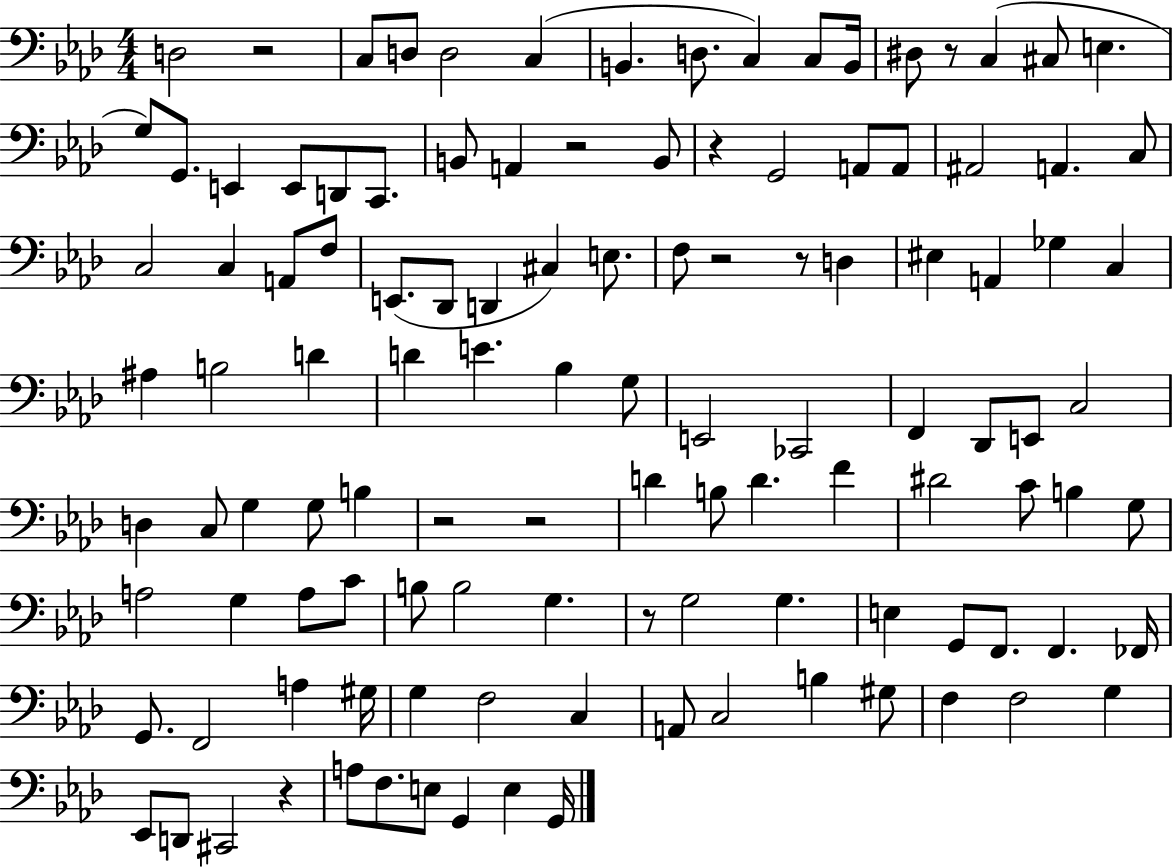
{
  \clef bass
  \numericTimeSignature
  \time 4/4
  \key aes \major
  d2 r2 | c8 d8 d2 c4( | b,4. d8. c4) c8 b,16 | dis8 r8 c4( cis8 e4. | \break g8) g,8. e,4 e,8 d,8 c,8. | b,8 a,4 r2 b,8 | r4 g,2 a,8 a,8 | ais,2 a,4. c8 | \break c2 c4 a,8 f8 | e,8.( des,8 d,4 cis4) e8. | f8 r2 r8 d4 | eis4 a,4 ges4 c4 | \break ais4 b2 d'4 | d'4 e'4. bes4 g8 | e,2 ces,2 | f,4 des,8 e,8 c2 | \break d4 c8 g4 g8 b4 | r2 r2 | d'4 b8 d'4. f'4 | dis'2 c'8 b4 g8 | \break a2 g4 a8 c'8 | b8 b2 g4. | r8 g2 g4. | e4 g,8 f,8. f,4. fes,16 | \break g,8. f,2 a4 gis16 | g4 f2 c4 | a,8 c2 b4 gis8 | f4 f2 g4 | \break ees,8 d,8 cis,2 r4 | a8 f8. e8 g,4 e4 g,16 | \bar "|."
}